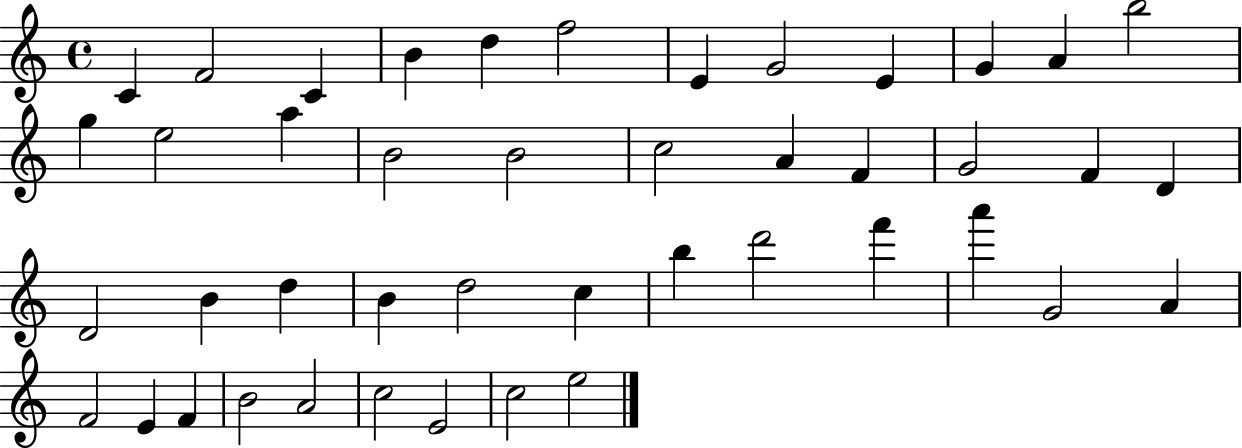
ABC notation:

X:1
T:
M:C
L:1/8
K:C
C2 F4 C2 | B2 d2 f4 | E2 G4 E2 | G2 A2 b4 |
g2 e4 a2 | B4 B4 | c4 A2 F2 | G4 F2 D2 |
D4 B2 d2 | B2 d4 c2 | b2 d'4 f'2 | a'2 G4 A2 |
F4 E2 F2 | B4 A4 | c4 E4 | c4 e4 |]